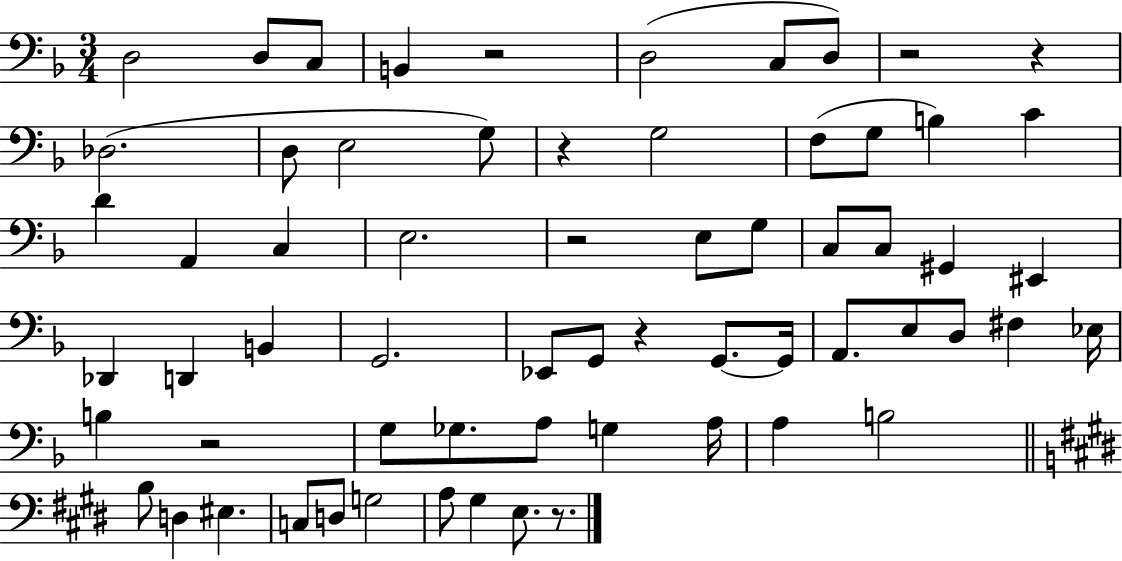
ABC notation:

X:1
T:
M:3/4
L:1/8
K:F clef=bass
D,4 D, C, | =B,,2 z4 | (D,4 C, D,) | z4 z2 |
(_D,6 | D, E,4 G,) | z2 G,4 | (F, G, =B,2) C2 |
D2 A,,2 C,2 | E,6 | z4 E, G, | C, C, ^G,,2 ^E,,2 |
_D,,2 =D,,2 =B,,2 | G,,6 | _E,, G,, z2 G,,3/2- G,,/2 | A,,3/2 E, D, ^F,2 _E,/2 |
=B,2 z4 | G, _G,3/2 A, =G,2 A,/2 | A,2 =B,4 ||
K:E clef=bass
B, =D,2 ^E,3 | =C, =D, =G,4 | A, G,2 E,3/2 z3/2 |]